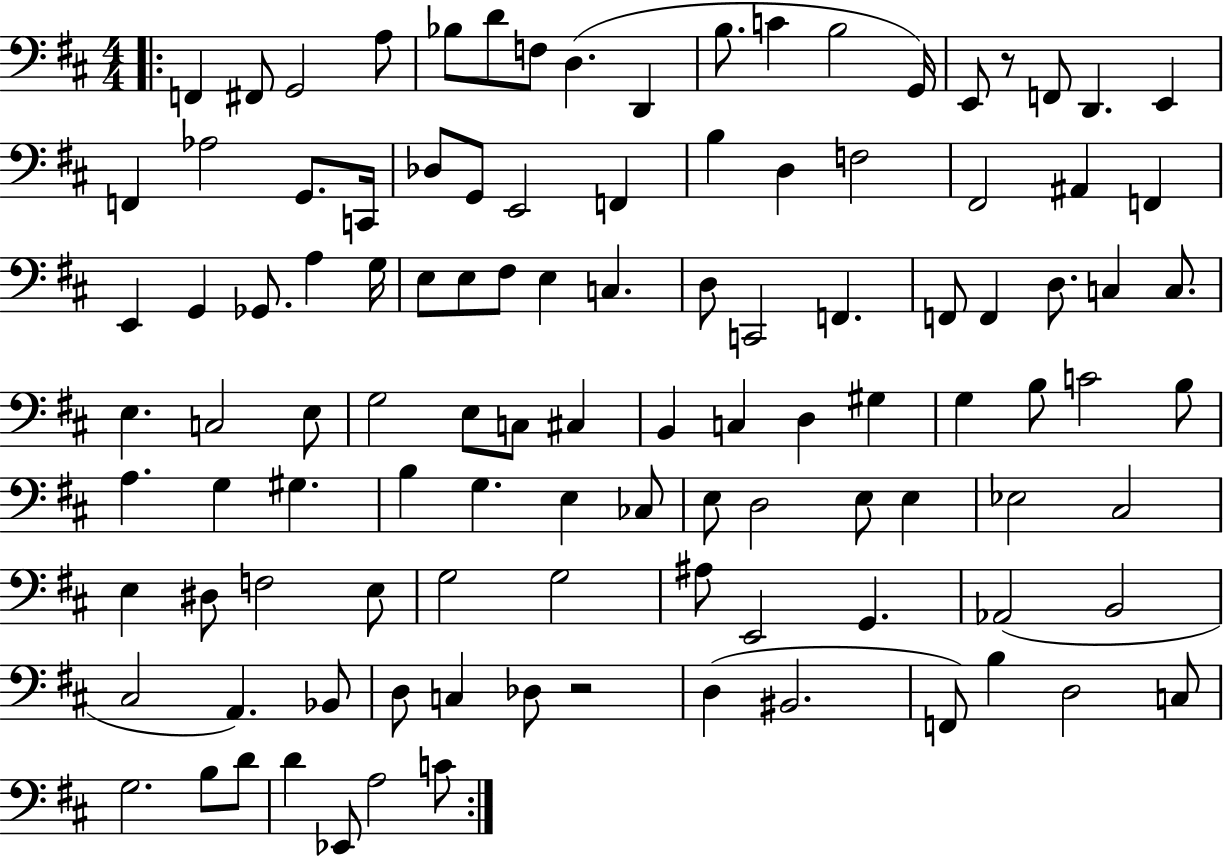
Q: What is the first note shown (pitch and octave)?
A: F2